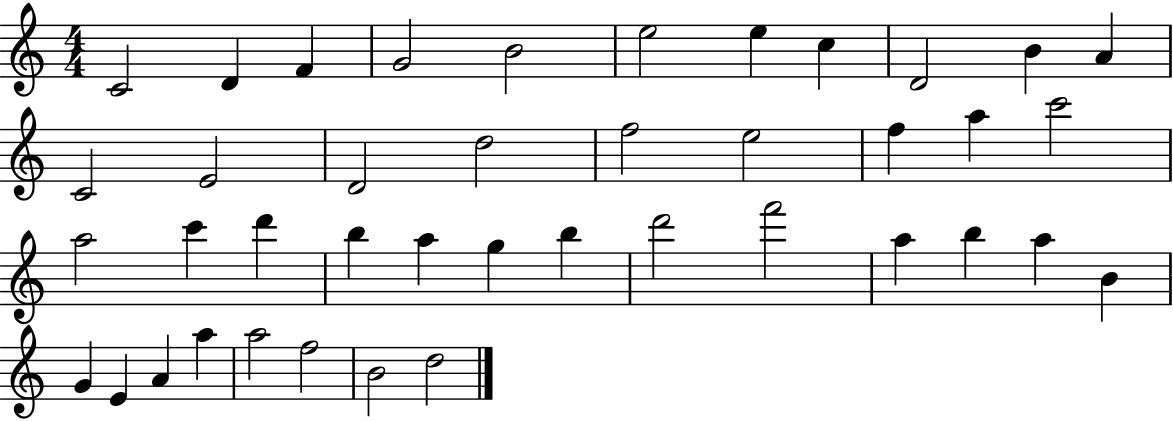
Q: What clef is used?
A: treble